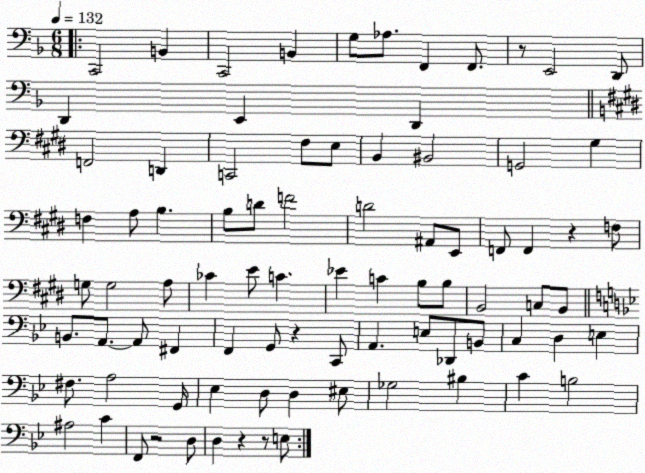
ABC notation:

X:1
T:
M:6/8
L:1/8
Q:1/4=132
K:F clef=bass
|: C,,4 =B,,2 | C,,4 =B,,2 | G, _A,3/2 F,,2 F,,3/2 | z E,,4 D,, |
D,,2 E,,2 D,,2 ||
K:E clef=bass
=F,,4 =D,,2 | =C,,4 F, E, | B,,2 ^B,,4 | =G,,4 ^G,2 |
=F,2 A, B,3 | B, =D =F4 | =D4 ^A,, E,, | =F,, =F,,2 z2 =F, |
=G, =G,4 A, | _C2 E =C3 | _E2 =C2 B, B, | B,,4 =C, B,, ||
K:Bb clef=bass
=B,,3/2 A,,3/2- A,, ^F,,2 | F,,2 G,, z2 C,, | A,,3 =E, _D,, =B,, | C,2 D,2 =E,2 |
^F,3/2 A,4 G,,/2 | E,2 D, D,2 ^E, | _G,4 ^B,2 | C2 =B,4 |
^A,4 C2 | F,, z4 D, | D,2 z2 z =E, :|